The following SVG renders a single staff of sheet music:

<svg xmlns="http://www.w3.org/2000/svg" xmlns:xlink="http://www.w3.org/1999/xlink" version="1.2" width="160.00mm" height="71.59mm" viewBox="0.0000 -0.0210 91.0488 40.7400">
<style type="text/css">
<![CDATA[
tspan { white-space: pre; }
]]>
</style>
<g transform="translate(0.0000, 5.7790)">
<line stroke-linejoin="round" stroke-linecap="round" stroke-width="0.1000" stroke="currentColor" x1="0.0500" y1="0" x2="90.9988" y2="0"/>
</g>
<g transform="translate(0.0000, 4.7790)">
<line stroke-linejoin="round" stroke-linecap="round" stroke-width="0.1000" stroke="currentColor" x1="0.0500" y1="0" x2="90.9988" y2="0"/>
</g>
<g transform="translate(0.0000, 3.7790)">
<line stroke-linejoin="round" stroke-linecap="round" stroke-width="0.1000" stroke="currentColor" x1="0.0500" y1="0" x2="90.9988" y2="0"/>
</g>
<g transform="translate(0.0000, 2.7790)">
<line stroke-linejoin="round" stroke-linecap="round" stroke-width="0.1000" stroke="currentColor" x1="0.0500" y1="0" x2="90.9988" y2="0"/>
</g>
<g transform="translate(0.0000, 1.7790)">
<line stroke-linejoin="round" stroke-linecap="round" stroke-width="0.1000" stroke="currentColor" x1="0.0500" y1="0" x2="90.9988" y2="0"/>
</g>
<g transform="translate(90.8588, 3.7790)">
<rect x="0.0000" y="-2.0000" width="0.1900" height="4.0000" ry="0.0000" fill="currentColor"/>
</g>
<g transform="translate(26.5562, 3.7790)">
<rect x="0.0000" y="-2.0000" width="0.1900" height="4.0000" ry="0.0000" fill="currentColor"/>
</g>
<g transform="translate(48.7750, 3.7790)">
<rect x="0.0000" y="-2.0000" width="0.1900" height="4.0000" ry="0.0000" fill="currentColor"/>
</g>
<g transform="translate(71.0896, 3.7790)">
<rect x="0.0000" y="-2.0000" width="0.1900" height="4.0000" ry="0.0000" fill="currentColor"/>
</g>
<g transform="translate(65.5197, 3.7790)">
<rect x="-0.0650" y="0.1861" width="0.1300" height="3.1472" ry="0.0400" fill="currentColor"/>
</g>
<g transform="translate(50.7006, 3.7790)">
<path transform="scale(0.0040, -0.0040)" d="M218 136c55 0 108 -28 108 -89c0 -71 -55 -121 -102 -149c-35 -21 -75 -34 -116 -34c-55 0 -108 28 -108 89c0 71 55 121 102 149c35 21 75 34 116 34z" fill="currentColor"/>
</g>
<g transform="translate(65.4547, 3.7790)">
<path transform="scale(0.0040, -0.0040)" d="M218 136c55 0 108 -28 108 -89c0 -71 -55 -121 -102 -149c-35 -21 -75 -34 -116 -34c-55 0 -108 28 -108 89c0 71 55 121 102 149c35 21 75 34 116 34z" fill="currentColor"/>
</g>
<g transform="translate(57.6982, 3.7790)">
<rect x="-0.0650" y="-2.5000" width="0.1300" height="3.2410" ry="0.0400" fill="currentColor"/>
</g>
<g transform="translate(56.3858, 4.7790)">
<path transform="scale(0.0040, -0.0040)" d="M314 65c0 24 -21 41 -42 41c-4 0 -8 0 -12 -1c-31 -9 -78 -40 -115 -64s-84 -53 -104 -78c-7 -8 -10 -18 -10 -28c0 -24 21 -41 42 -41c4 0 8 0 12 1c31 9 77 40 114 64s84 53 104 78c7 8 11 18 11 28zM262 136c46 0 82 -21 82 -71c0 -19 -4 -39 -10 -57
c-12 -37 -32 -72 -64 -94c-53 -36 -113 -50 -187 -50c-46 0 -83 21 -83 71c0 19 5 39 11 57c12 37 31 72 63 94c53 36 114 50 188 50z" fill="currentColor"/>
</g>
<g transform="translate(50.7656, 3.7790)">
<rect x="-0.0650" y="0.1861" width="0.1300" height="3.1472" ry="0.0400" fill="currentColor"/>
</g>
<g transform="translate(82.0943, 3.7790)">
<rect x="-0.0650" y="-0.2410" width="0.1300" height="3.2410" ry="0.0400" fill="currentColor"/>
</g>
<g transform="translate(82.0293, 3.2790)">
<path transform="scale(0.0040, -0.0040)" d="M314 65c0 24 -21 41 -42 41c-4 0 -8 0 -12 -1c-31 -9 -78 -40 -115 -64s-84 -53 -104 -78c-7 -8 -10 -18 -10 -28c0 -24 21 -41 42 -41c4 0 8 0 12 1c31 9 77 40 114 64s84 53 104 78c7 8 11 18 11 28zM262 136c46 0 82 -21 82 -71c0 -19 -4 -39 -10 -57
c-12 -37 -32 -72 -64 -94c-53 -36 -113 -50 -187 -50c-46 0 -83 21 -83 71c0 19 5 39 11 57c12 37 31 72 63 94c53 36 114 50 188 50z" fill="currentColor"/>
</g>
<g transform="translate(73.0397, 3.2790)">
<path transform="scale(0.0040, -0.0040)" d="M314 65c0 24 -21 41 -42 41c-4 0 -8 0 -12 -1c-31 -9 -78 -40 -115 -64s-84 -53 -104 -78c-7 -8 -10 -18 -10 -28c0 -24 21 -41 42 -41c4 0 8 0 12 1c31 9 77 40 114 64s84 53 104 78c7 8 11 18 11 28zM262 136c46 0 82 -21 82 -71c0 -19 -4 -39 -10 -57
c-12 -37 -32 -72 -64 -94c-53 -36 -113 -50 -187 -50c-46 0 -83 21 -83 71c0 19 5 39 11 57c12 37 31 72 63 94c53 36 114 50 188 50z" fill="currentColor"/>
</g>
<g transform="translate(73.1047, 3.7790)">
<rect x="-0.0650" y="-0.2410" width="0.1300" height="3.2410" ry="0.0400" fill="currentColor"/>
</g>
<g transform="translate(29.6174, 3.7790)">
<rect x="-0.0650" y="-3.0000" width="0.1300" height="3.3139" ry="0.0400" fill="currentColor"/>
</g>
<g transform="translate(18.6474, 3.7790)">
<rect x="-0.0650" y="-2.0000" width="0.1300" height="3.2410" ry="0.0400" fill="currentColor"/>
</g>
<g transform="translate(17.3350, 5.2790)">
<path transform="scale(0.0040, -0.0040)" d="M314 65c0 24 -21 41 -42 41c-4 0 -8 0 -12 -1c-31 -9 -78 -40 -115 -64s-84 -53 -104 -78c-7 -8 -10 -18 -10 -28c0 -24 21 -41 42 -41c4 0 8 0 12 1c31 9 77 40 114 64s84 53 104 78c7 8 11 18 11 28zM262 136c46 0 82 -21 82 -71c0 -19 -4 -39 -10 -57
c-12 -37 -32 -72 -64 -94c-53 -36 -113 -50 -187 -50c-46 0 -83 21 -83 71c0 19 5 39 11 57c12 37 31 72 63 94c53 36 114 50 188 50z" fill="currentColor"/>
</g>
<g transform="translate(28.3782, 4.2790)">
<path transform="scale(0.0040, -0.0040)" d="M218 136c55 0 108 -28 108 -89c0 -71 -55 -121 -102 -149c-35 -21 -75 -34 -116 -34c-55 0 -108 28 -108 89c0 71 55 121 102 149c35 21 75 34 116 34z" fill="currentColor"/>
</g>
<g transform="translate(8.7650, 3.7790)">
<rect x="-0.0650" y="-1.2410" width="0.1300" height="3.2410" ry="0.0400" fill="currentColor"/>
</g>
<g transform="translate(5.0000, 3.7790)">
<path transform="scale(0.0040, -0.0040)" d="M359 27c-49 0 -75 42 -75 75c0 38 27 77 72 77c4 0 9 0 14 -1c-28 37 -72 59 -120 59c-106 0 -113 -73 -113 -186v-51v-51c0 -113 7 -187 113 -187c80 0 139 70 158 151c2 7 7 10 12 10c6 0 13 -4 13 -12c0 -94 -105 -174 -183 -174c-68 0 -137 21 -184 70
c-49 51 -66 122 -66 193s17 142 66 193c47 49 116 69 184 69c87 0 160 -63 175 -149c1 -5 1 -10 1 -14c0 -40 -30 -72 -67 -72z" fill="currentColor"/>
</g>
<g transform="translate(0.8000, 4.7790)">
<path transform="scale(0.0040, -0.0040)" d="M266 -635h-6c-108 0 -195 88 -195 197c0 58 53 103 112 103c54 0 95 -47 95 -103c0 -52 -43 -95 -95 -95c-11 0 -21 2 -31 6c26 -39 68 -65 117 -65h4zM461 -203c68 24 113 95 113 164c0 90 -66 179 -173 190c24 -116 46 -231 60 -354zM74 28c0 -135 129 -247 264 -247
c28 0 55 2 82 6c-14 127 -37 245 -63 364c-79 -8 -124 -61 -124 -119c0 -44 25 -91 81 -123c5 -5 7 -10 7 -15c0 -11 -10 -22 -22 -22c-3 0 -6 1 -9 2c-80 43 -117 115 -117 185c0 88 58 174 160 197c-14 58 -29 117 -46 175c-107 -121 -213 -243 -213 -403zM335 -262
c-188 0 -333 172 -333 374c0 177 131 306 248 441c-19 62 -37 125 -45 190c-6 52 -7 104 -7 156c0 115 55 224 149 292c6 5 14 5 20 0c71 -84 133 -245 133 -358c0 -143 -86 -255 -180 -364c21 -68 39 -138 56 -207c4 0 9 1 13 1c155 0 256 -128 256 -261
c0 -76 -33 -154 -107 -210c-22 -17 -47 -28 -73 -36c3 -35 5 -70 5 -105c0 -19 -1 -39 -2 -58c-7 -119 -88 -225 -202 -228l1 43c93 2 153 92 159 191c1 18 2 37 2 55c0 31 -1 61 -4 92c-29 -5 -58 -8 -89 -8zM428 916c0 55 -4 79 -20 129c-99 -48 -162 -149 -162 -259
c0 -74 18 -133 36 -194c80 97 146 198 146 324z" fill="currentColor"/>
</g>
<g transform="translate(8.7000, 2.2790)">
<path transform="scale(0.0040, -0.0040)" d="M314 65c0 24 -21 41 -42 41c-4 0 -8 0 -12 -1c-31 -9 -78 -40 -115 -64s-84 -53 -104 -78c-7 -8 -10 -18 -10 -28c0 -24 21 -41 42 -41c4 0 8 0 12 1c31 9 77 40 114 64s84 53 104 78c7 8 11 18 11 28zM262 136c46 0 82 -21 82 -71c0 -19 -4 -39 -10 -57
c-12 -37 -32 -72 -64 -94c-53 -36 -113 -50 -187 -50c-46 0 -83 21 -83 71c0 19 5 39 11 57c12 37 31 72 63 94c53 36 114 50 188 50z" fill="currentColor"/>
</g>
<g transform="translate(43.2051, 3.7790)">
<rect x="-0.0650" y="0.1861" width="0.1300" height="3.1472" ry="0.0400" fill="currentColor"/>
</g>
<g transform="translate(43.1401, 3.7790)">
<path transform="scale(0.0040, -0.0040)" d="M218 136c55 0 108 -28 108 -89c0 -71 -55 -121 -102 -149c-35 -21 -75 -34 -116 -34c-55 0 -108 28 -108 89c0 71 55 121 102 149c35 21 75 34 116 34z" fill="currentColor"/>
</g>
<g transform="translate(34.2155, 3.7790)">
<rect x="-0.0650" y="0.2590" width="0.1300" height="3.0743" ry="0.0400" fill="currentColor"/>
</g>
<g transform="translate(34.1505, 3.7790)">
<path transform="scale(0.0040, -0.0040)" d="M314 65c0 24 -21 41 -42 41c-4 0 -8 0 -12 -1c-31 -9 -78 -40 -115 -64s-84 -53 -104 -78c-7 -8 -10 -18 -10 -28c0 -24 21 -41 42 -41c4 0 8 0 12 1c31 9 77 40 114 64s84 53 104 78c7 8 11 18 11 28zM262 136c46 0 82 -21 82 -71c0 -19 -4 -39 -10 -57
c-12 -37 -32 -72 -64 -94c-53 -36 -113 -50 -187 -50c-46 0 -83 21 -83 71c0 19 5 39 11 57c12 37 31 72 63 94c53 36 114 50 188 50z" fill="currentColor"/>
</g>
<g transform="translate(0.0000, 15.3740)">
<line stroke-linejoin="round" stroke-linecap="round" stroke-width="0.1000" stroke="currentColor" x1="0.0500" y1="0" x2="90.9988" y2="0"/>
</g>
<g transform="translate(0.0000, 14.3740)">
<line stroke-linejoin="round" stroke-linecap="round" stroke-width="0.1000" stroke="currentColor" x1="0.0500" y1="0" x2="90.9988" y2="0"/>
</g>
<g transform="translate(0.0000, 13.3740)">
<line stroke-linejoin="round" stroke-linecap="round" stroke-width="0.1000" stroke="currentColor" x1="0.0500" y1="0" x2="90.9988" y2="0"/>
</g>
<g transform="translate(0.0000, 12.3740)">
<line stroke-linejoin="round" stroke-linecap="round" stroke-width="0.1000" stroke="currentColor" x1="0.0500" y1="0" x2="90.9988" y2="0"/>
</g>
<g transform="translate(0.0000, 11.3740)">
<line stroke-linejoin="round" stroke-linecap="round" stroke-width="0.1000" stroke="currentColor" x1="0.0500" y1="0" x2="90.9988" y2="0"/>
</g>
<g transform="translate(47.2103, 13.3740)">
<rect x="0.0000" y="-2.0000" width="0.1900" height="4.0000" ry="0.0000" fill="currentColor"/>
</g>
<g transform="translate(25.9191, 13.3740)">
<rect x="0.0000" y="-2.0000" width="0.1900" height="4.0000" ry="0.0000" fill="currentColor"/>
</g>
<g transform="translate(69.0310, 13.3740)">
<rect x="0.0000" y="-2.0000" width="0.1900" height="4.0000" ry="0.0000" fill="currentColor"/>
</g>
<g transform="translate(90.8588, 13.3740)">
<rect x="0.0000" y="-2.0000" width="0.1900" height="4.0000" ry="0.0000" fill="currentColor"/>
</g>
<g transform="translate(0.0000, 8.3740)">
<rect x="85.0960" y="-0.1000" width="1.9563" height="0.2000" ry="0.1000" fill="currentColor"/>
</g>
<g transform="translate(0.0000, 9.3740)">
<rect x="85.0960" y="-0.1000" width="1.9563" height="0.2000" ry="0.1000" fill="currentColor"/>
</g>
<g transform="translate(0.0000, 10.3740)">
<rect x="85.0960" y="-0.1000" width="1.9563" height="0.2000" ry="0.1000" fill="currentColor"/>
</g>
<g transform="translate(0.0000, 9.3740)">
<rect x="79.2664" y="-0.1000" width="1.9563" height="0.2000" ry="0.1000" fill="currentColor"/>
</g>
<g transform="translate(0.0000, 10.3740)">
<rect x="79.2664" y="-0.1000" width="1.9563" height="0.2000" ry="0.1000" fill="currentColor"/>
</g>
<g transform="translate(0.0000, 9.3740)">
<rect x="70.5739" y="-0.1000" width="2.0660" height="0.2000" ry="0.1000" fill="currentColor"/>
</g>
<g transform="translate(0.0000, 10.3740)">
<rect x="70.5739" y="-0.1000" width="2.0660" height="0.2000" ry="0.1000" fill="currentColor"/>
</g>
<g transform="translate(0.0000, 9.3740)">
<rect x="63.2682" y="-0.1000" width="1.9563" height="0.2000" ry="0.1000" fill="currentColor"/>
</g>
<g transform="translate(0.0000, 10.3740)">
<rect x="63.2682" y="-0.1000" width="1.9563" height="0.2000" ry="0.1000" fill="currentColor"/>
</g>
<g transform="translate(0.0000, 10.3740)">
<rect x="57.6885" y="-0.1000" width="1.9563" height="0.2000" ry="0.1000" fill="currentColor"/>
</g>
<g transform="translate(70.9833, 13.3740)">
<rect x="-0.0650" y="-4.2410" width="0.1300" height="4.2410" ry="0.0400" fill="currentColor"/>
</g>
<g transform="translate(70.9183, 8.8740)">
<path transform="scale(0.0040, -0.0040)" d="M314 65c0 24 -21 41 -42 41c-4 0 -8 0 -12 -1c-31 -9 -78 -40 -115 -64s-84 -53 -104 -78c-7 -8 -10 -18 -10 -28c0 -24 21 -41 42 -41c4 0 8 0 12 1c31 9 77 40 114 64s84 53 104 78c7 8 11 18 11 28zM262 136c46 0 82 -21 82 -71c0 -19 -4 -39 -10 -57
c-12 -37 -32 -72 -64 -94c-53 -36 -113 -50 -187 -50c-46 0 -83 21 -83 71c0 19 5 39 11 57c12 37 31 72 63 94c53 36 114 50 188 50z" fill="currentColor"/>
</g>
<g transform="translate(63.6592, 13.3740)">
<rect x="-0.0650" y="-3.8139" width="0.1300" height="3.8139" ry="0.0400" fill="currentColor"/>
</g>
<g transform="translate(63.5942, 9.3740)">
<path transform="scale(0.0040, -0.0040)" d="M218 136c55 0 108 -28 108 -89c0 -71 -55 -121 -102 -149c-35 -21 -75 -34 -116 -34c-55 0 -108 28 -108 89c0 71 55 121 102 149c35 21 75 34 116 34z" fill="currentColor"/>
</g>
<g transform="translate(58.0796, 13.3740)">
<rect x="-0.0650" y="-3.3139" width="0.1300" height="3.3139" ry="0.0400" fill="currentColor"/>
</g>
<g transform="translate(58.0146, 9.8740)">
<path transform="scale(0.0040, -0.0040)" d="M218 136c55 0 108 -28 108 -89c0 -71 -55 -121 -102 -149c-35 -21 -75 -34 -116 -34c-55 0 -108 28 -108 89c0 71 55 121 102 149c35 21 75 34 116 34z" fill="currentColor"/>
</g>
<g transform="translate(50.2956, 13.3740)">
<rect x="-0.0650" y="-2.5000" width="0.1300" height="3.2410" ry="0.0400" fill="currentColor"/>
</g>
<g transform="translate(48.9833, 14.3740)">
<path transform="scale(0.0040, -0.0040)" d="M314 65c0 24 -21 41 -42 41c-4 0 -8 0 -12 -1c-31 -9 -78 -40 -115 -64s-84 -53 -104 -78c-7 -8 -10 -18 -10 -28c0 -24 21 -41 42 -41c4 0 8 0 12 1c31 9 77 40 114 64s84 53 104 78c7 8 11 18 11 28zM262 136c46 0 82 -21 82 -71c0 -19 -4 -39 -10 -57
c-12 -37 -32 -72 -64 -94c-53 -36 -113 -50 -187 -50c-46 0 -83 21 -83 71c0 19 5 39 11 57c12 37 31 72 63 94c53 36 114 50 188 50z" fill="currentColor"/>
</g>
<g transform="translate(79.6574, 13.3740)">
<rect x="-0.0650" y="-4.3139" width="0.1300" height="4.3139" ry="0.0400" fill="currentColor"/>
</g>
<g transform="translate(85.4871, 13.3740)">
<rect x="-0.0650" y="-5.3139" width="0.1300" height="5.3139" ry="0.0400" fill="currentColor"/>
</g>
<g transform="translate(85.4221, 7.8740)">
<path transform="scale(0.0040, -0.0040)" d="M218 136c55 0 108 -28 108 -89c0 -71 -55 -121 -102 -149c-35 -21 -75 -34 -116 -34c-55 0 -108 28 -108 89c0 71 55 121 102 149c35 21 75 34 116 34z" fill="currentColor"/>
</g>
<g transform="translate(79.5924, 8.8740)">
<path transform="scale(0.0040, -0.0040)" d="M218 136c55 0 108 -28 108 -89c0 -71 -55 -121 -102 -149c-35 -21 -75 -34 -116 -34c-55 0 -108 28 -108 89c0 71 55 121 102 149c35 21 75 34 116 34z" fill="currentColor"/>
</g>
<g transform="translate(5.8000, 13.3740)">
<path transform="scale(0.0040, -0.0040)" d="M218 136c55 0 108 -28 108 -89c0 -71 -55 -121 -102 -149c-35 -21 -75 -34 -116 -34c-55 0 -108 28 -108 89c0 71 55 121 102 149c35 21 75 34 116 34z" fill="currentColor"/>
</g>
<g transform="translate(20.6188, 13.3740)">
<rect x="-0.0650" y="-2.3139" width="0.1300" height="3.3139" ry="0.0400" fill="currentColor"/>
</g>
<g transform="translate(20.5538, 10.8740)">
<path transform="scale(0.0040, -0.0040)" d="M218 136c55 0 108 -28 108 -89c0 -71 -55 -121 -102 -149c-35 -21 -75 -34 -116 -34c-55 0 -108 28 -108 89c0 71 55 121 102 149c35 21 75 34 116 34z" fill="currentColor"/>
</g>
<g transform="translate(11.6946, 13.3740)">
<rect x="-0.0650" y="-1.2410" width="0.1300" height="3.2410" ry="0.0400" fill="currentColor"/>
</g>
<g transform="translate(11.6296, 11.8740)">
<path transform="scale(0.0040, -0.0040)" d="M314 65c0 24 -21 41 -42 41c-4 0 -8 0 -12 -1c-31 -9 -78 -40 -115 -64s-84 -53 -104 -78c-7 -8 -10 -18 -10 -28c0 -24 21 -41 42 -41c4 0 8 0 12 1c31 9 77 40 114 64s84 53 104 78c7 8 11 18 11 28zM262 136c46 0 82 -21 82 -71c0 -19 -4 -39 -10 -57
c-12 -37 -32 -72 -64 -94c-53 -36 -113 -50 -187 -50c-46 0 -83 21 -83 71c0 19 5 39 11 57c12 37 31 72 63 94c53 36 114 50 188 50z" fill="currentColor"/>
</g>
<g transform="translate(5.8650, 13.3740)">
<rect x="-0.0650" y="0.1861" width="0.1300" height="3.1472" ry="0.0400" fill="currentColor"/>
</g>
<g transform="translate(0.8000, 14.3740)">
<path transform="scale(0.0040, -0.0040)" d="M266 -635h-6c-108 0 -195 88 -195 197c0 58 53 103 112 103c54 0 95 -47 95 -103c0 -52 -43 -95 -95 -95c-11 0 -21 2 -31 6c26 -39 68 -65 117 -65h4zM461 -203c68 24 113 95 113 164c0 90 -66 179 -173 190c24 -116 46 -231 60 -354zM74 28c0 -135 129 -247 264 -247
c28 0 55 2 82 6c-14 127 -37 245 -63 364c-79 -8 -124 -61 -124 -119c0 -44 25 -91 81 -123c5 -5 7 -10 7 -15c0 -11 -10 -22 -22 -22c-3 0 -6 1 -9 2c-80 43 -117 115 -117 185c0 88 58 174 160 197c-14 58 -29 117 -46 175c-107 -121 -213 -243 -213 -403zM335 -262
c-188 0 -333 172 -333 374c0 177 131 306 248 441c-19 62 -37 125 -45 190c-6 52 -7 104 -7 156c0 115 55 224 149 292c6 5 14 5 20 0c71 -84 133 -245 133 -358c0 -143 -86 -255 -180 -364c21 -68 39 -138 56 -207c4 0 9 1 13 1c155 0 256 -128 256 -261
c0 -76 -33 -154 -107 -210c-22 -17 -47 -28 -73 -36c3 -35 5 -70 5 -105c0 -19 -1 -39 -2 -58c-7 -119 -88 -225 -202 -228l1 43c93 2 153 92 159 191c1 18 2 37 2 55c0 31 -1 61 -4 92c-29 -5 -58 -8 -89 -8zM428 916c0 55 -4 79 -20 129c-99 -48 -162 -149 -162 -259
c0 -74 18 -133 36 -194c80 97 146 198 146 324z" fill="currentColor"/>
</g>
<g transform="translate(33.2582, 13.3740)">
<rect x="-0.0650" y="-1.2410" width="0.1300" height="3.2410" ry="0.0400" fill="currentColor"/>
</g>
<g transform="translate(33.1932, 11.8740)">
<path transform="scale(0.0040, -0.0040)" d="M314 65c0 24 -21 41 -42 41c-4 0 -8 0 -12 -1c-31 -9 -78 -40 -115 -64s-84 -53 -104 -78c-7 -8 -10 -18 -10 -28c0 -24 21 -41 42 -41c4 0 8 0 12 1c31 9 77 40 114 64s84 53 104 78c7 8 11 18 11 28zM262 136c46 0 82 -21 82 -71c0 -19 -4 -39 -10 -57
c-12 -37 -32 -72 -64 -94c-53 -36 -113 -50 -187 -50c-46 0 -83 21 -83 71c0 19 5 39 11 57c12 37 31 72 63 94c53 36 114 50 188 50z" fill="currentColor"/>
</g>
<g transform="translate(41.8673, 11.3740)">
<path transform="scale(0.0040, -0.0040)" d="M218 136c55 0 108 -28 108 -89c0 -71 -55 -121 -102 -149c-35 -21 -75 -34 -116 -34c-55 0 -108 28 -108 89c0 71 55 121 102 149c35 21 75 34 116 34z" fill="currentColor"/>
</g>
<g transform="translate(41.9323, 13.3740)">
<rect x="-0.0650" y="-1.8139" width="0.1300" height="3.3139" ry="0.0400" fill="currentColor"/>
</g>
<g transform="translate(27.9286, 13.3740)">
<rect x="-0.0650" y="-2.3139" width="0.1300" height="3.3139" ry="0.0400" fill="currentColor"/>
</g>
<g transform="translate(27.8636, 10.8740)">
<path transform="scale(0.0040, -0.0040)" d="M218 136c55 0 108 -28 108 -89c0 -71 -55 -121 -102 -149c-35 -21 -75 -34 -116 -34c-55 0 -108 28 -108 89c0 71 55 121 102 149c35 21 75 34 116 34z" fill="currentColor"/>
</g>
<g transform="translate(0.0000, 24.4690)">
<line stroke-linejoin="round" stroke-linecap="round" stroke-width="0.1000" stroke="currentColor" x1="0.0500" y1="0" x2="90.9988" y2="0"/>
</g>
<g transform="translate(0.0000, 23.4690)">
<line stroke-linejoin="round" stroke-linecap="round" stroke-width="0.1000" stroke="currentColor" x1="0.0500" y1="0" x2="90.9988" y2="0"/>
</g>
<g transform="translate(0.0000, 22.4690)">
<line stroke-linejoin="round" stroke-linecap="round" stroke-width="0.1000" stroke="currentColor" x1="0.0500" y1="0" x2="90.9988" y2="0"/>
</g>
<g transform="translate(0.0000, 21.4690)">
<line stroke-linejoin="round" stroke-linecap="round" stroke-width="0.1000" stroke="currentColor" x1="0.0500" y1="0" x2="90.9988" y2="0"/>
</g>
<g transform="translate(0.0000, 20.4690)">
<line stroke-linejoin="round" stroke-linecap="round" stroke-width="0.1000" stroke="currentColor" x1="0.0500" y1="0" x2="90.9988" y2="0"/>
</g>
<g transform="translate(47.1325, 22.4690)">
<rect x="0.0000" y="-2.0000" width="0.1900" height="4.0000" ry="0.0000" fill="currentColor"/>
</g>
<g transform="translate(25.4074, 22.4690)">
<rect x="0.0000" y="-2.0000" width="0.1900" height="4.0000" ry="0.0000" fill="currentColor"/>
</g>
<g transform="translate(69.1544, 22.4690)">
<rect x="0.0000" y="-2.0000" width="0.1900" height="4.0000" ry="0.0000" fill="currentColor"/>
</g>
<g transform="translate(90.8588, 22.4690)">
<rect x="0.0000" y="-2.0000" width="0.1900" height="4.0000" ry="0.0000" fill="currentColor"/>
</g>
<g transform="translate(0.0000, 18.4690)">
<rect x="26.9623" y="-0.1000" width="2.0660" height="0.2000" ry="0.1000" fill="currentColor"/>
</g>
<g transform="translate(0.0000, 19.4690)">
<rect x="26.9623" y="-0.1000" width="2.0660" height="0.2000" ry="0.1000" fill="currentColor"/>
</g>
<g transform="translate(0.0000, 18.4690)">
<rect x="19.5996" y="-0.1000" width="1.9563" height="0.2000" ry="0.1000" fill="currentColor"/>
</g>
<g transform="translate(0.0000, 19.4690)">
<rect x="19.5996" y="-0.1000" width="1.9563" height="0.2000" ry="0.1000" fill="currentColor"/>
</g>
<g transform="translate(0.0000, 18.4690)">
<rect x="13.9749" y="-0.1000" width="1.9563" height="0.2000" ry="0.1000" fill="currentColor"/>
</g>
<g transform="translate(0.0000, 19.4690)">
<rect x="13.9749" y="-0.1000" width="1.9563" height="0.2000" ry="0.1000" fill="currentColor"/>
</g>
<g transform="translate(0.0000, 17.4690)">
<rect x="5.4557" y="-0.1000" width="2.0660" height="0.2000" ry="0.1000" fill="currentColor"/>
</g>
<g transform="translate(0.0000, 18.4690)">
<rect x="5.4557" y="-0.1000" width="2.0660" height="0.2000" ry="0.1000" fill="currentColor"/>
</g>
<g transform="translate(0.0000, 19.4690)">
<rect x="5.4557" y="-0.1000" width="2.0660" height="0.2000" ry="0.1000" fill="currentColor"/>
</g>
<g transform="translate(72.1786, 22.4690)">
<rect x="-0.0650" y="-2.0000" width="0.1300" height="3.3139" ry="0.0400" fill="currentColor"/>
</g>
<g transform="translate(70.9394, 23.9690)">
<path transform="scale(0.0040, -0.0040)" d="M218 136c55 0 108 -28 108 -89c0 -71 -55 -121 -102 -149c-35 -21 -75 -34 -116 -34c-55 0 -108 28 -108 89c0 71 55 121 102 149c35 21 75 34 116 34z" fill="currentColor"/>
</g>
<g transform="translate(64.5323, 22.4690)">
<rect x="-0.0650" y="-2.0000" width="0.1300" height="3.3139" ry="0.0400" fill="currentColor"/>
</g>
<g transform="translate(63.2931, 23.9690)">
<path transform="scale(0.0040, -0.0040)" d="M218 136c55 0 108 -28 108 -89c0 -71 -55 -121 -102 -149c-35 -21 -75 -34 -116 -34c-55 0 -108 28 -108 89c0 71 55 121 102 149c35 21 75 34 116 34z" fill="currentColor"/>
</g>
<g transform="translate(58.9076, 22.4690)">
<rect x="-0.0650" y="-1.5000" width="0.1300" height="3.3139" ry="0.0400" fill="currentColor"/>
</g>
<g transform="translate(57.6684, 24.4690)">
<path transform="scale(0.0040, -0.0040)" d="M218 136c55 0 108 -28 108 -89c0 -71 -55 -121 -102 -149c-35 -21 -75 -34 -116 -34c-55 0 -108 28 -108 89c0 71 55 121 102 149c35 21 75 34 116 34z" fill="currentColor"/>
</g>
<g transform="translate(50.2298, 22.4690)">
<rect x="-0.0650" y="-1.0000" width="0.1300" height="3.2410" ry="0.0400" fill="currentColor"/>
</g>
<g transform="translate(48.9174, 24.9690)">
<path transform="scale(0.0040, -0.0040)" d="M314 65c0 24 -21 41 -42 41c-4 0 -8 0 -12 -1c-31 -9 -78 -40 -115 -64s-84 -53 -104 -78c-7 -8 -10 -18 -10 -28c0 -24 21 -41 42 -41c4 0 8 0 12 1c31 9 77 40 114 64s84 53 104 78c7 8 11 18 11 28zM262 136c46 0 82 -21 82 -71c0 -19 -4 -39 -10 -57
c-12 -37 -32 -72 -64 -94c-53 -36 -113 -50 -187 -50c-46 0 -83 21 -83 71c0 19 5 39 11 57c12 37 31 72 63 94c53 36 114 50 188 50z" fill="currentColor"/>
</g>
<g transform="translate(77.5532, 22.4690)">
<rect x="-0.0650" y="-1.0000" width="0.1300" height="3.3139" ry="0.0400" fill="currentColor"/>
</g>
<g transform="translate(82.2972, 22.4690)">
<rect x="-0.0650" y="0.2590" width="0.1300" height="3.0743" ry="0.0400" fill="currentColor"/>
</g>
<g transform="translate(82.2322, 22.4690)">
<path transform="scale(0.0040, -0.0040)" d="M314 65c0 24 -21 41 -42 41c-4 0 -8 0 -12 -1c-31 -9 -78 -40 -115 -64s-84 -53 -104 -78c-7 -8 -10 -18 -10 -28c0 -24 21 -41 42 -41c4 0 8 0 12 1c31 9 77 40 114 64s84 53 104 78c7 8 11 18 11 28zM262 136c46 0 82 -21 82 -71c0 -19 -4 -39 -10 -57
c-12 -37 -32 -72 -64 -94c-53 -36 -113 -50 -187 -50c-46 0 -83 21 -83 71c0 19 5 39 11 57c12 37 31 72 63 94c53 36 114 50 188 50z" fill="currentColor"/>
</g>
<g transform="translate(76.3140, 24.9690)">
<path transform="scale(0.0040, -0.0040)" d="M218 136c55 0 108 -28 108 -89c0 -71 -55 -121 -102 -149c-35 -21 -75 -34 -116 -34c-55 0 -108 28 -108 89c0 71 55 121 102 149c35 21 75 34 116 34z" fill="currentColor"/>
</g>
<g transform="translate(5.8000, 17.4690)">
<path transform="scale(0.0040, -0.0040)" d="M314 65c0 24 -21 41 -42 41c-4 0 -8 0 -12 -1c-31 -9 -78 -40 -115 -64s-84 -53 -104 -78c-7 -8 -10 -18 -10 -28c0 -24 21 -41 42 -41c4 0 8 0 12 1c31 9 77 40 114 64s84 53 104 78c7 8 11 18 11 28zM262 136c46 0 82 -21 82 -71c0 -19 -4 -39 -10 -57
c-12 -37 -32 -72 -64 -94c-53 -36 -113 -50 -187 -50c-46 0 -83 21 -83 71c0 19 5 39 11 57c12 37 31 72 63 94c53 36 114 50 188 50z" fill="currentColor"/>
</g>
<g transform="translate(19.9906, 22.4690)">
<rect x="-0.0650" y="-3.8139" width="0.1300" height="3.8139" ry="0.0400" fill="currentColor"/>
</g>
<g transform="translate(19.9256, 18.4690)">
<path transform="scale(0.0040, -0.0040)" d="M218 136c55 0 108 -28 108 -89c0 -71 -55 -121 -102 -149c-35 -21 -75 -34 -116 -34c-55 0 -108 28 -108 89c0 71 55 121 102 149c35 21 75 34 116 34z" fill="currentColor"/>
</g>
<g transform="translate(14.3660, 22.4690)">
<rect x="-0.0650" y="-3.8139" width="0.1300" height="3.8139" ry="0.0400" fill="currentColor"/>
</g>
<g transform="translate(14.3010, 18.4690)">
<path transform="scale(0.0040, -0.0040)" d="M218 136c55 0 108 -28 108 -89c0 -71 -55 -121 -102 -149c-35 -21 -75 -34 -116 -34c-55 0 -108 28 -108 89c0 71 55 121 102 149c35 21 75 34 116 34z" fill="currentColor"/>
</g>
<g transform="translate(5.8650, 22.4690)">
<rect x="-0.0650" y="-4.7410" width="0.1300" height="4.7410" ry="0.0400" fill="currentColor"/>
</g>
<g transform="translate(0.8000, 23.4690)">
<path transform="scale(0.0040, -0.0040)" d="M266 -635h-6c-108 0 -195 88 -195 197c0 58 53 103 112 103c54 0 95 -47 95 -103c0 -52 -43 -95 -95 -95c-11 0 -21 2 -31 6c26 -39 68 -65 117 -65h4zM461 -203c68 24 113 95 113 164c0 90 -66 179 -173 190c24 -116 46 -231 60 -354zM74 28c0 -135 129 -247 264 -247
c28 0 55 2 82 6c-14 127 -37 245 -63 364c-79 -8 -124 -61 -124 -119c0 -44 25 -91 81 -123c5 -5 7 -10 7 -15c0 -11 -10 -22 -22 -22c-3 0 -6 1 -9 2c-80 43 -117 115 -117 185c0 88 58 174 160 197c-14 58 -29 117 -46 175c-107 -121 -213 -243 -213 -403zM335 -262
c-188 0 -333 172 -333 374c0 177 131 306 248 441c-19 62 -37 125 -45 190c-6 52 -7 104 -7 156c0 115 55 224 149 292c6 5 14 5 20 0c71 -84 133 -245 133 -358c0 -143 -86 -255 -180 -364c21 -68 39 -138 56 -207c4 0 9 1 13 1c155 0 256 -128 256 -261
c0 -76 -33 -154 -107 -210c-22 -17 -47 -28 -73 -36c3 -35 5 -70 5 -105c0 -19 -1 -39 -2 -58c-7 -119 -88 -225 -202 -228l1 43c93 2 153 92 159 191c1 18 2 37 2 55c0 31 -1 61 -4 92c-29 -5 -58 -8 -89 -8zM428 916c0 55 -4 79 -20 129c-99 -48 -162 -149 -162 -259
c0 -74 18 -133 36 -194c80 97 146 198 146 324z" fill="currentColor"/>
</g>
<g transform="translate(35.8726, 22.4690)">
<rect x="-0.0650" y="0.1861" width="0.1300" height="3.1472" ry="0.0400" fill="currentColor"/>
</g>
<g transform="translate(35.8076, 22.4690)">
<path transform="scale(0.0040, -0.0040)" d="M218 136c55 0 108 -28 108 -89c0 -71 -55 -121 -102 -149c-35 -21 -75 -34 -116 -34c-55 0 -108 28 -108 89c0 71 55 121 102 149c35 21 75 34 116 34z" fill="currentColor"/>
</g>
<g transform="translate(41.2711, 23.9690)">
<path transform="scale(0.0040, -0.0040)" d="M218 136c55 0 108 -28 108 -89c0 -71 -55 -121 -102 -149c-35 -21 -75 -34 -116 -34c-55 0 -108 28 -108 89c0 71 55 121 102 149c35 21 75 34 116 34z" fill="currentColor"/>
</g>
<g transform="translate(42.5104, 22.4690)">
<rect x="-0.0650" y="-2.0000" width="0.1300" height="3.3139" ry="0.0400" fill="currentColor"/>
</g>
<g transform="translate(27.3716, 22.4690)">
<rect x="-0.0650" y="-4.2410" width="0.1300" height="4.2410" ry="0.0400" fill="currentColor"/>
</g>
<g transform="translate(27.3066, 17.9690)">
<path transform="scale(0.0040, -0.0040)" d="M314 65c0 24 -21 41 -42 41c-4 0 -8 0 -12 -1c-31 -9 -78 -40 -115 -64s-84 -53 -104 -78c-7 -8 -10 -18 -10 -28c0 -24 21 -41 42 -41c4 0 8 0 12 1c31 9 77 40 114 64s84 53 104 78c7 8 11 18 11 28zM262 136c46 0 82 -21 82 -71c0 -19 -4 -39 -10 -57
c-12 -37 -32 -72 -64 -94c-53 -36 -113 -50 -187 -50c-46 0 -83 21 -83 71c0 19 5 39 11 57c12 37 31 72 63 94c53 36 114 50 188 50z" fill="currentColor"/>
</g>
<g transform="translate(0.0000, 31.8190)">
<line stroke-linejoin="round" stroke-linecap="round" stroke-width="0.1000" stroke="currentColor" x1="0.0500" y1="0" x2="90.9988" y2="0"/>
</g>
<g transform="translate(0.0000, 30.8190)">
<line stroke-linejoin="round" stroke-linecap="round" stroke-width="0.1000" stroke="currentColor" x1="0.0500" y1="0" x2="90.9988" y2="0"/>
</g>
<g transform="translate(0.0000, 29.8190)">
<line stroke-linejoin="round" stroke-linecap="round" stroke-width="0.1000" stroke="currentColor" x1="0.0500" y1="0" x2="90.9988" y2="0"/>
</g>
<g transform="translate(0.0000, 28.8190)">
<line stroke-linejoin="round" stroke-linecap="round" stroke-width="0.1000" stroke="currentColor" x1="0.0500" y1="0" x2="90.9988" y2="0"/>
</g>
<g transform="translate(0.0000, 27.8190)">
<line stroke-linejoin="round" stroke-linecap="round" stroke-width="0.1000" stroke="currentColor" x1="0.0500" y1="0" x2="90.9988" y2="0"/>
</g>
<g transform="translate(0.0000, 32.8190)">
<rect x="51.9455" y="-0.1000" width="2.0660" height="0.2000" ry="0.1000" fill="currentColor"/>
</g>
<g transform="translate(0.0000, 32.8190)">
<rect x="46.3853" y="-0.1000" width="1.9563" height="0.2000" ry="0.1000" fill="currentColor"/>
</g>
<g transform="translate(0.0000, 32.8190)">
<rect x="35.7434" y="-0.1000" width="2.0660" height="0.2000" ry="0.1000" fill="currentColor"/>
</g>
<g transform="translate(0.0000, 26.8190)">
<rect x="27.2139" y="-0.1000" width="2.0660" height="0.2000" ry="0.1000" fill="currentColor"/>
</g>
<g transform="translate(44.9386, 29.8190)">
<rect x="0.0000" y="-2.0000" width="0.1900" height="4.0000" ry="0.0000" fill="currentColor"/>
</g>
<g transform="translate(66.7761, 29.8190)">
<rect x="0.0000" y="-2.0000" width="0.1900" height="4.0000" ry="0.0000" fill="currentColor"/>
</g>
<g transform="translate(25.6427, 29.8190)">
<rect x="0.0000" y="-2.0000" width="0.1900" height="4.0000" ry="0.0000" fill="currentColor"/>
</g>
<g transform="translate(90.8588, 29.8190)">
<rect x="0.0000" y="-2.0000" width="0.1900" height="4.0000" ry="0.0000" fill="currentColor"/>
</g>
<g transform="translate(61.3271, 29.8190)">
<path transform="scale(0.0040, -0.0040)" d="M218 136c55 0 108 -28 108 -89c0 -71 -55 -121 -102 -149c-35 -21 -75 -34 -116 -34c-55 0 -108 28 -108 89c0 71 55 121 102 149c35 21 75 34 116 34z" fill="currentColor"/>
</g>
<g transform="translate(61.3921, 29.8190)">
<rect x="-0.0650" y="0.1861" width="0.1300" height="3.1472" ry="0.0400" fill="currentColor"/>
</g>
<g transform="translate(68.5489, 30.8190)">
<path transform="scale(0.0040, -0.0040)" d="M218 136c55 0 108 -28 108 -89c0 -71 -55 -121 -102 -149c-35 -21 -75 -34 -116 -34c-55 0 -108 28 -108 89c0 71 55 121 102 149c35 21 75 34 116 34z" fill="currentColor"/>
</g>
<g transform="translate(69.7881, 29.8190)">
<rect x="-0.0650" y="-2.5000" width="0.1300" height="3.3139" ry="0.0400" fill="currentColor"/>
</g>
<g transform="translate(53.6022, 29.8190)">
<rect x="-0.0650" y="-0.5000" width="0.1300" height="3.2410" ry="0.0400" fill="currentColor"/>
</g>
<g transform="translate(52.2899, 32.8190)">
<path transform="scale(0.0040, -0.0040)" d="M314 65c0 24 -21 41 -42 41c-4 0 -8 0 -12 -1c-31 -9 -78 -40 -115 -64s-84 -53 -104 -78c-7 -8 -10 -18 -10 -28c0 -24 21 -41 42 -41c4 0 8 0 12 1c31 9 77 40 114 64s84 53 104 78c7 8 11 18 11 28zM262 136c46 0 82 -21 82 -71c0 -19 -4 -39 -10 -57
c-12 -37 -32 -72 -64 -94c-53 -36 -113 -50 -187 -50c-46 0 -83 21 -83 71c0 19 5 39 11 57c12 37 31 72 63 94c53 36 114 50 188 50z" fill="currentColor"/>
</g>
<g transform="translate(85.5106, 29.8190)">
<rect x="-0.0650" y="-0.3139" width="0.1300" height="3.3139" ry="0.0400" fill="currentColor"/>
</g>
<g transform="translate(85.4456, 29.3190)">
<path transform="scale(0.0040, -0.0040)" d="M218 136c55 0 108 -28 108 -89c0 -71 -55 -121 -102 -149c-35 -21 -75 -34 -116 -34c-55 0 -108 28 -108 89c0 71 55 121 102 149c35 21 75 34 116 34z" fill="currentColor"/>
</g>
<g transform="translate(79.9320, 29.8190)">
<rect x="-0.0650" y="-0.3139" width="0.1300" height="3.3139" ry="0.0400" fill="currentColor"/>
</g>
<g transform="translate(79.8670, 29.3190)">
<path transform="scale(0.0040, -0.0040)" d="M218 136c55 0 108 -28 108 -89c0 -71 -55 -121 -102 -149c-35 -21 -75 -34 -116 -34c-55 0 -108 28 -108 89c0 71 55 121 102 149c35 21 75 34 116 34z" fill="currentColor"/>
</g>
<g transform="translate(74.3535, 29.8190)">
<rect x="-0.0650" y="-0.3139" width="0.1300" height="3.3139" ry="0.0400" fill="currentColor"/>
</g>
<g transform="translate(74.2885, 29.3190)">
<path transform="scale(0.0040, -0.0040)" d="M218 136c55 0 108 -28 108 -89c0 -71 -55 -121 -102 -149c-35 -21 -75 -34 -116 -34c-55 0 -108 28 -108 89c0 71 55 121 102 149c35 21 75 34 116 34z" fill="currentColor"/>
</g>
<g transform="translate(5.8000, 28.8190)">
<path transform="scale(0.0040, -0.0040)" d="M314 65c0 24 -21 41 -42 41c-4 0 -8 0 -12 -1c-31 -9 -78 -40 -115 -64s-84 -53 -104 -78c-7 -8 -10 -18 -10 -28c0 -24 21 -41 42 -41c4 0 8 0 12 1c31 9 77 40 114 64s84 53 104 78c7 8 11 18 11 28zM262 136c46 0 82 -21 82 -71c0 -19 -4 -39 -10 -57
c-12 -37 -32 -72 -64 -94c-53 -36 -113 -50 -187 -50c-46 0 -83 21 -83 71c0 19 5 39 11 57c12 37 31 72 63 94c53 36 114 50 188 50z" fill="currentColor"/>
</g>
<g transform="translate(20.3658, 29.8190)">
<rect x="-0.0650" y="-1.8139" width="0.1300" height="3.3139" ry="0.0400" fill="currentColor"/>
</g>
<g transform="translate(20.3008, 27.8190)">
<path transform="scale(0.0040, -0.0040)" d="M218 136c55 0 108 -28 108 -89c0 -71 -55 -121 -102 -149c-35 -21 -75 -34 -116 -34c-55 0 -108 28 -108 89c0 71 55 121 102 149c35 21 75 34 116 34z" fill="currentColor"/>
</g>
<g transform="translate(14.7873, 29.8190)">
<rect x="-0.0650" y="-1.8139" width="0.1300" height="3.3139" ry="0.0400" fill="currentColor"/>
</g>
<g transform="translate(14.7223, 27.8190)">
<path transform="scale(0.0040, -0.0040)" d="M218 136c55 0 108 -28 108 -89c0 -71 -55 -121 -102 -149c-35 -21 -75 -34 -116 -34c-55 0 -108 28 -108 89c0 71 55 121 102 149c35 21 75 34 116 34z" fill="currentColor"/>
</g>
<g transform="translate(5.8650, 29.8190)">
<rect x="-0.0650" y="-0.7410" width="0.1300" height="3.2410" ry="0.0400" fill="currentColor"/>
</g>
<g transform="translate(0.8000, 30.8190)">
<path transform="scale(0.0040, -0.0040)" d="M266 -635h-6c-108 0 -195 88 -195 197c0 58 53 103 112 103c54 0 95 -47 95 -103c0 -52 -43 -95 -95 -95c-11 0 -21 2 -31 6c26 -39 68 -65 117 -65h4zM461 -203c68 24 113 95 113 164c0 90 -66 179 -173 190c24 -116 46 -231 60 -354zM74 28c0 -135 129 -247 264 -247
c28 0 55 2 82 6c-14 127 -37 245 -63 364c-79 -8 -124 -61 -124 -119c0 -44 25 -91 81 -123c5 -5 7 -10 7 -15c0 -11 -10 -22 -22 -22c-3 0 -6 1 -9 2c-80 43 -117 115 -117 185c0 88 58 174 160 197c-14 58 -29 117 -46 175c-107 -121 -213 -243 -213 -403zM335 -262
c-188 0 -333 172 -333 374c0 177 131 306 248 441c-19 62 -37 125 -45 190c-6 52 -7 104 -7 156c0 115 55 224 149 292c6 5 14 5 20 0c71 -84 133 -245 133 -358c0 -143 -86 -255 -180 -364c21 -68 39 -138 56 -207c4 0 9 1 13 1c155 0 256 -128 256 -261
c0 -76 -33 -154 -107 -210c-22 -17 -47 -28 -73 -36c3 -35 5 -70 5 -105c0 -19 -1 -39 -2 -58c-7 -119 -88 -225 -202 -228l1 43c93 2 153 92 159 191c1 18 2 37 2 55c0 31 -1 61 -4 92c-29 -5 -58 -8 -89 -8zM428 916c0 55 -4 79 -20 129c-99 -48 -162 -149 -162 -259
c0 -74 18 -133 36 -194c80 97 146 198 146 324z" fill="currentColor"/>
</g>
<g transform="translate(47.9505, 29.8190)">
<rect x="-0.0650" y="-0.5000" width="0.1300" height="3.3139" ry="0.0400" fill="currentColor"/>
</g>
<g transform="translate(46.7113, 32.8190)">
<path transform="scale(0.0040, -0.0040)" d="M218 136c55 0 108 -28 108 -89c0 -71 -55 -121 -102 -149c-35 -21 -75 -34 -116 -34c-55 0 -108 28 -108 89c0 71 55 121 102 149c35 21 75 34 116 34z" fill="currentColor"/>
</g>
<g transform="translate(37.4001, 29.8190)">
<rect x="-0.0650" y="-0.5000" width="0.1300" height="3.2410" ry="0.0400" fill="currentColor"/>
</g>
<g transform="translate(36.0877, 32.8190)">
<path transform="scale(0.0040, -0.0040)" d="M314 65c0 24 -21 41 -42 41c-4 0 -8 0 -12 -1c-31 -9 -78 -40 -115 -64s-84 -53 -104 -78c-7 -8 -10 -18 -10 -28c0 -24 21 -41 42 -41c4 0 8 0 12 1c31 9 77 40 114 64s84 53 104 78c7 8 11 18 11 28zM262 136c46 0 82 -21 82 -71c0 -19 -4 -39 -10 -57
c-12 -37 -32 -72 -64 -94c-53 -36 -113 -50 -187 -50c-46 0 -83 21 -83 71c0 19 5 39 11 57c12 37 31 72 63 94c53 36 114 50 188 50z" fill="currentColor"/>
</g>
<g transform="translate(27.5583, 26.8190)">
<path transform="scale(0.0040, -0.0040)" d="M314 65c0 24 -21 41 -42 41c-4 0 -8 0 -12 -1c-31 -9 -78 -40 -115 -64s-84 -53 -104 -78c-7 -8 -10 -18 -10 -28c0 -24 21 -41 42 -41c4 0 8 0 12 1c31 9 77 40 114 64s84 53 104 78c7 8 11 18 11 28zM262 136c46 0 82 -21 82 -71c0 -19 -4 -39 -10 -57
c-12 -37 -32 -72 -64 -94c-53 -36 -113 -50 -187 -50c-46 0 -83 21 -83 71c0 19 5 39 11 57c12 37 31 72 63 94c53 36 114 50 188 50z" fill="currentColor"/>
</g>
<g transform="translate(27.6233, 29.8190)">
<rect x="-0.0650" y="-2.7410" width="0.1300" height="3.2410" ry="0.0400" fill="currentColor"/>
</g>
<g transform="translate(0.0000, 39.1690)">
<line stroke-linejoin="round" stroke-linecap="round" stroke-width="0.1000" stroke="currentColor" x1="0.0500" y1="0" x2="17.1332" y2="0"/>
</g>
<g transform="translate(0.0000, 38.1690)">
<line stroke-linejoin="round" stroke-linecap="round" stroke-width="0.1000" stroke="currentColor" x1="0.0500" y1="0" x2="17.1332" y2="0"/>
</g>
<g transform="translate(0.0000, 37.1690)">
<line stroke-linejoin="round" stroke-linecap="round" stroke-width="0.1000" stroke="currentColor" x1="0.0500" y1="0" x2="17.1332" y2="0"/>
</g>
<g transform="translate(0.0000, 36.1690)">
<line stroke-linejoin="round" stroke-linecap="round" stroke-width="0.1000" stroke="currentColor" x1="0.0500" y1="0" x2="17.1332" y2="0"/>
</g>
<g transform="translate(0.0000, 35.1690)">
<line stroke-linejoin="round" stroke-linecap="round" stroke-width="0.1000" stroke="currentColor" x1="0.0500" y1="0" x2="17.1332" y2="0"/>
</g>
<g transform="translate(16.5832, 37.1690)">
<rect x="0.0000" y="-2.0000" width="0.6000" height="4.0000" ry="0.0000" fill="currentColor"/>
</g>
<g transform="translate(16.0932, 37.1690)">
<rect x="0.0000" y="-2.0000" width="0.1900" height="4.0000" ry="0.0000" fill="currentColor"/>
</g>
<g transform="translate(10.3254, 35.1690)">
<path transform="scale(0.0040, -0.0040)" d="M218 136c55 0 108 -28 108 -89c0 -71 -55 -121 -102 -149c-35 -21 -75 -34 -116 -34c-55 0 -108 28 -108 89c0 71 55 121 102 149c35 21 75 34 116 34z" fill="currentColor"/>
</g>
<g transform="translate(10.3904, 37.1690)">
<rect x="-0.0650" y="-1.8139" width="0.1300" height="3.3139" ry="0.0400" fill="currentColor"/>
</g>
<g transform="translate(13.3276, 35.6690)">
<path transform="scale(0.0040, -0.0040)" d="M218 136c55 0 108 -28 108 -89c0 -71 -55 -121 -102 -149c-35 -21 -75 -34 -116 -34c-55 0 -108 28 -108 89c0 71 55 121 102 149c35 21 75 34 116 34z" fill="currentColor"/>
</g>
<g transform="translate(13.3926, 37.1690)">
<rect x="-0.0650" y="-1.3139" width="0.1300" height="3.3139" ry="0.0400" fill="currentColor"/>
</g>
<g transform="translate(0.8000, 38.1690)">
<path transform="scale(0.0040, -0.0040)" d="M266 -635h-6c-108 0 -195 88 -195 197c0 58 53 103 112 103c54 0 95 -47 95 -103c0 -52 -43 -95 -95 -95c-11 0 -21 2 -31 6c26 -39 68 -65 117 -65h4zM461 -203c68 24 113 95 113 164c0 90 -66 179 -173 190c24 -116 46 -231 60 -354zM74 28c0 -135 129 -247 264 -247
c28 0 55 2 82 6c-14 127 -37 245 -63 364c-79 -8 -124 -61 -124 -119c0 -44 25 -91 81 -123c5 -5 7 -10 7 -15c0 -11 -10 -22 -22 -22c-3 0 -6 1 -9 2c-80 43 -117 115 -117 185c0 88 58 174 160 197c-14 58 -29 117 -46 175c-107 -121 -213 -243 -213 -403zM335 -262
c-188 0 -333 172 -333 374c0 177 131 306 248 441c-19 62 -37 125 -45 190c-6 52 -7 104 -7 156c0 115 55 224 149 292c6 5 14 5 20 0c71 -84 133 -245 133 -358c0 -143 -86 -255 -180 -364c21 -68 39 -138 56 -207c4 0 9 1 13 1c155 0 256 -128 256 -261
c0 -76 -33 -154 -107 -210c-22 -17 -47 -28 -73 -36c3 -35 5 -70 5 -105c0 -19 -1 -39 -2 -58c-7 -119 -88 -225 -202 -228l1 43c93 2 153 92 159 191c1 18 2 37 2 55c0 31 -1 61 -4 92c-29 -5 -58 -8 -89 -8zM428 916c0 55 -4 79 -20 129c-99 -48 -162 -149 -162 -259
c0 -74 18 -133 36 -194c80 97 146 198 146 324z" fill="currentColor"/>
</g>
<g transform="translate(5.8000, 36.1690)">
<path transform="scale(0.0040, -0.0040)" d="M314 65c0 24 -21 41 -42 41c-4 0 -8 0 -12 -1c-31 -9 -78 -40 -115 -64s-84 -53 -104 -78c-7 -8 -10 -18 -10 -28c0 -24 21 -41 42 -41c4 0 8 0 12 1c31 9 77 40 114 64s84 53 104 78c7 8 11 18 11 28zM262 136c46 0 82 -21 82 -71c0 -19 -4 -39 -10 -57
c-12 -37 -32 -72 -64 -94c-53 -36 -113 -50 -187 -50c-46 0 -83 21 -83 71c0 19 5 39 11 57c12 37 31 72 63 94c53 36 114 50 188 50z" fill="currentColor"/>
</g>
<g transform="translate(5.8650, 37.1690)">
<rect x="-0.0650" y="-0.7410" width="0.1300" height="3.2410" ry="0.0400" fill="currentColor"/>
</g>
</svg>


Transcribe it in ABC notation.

X:1
T:
M:C
L:1/8
K:C
e4 F4 | A2 B4 B2 | B2 G4 B2 | c4 c4 |
B2 e4 g2 | g2 e4 f2 | G4 b2 c'2 | d'4 d'2 f'2 |
e'4 c'2 c'2 | d'4 B2 F2 | D4 E2 F2 | F2 D2 B4 |
d4 f2 f2 | a4 C4 | C2 C4 B2 | G2 c2 c2 c2 |
d4 f2 e2 |]